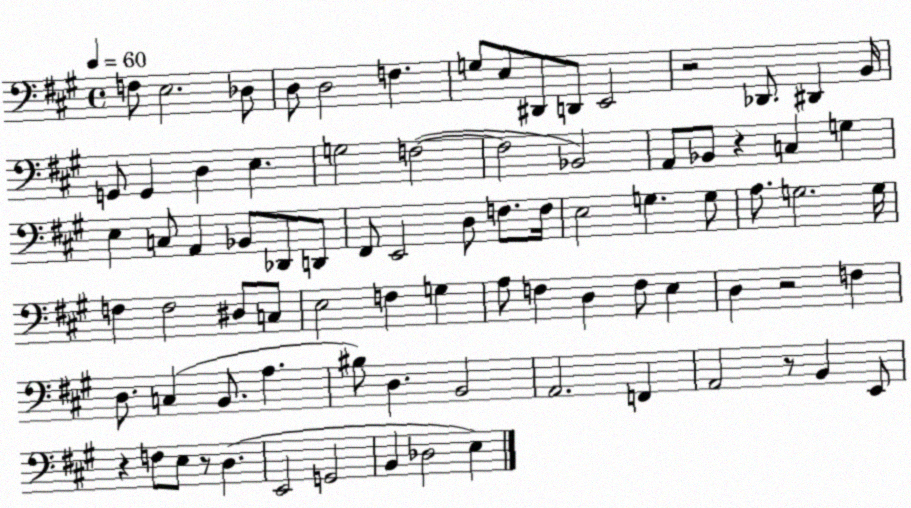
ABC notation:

X:1
T:
M:C
L:1/8
Q:1/4=60
K:A clef=bass
=F, E,6 _D, | D, D,4 =F,3 | =G, E, ^D,, =D,, E,,4 | z4 _D,,3/2 ^D,,2 B,,/2 |
=G,, =G,,2 D,2 E,3 | =G,4 (=F,4- | =F,4 _B,,4) | A,, _B,, z2 =C,2 =G,2 |
E,2 =C, A,,2 _B,, _D,, =D,, | F,, E,,4 D, =F,3/2 =F,/2 | E,4 =G,3 =G, | A,3/2 =G,6 =G,/2 |
=F,2 =F,4 ^D, =C, | E,4 =F,2 =G,2 | A, =F,2 D,2 =F, E,2 | D,2 z4 =F,2 |
D,3/2 (=C,2 B,,3/2 A,3 | ^B,) D,3 =B,,4 | A,,6 =F,,2 | A,,4 z B,,2 E,, |
z2 =F, E, z (D,3 | E,,4 =G,,4 | B,,2 _D,4 E,2) |]